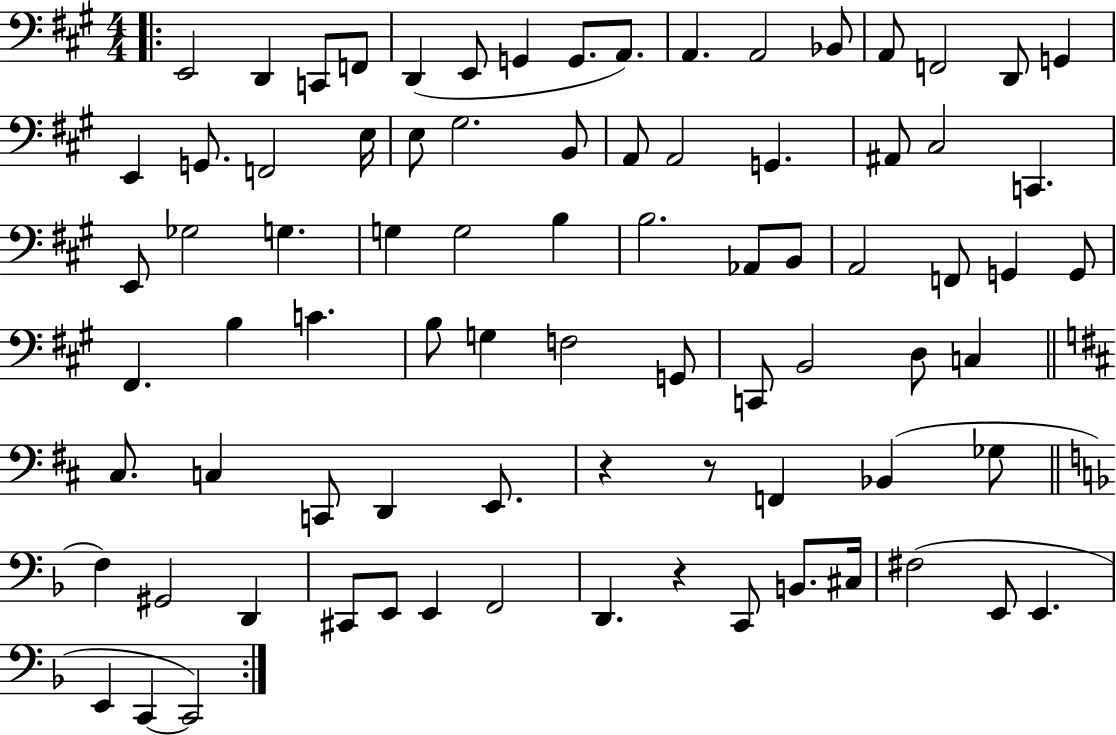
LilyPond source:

{
  \clef bass
  \numericTimeSignature
  \time 4/4
  \key a \major
  \repeat volta 2 { \bar ".|:" e,2 d,4 c,8 f,8 | d,4( e,8 g,4 g,8. a,8.) | a,4. a,2 bes,8 | a,8 f,2 d,8 g,4 | \break e,4 g,8. f,2 e16 | e8 gis2. b,8 | a,8 a,2 g,4. | ais,8 cis2 c,4. | \break e,8 ges2 g4. | g4 g2 b4 | b2. aes,8 b,8 | a,2 f,8 g,4 g,8 | \break fis,4. b4 c'4. | b8 g4 f2 g,8 | c,8 b,2 d8 c4 | \bar "||" \break \key b \minor cis8. c4 c,8 d,4 e,8. | r4 r8 f,4 bes,4( ges8 | \bar "||" \break \key f \major f4) gis,2 d,4 | cis,8 e,8 e,4 f,2 | d,4. r4 c,8 b,8. cis16 | fis2( e,8 e,4. | \break e,4 c,4~ c,2) | }
}